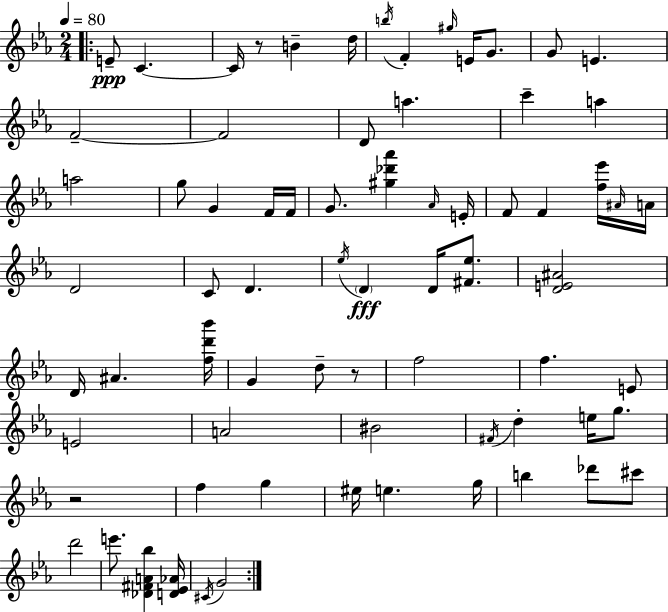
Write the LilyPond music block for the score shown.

{
  \clef treble
  \numericTimeSignature
  \time 2/4
  \key ees \major
  \tempo 4 = 80
  \repeat volta 2 { \bar ".|:" e'8--\ppp c'4.~ | c'16 r8 b'4-- d''16 | \acciaccatura { b''16 } f'4-. \grace { gis''16 } e'16 g'8. | g'8 e'4. | \break f'2--~ | f'2 | d'8 a''4. | c'''4-- a''4 | \break a''2 | g''8 g'4 f'16 f'16 | g'8. <gis'' des''' aes'''>4 \grace { aes'16 } e'16-. | f'8 f'4 <f'' ees'''>16 \grace { ais'16 } a'16 | \break d'2 | c'8 d'4. | \acciaccatura { ees''16 }\fff \parenthesize d'4 d'16 <fis' ees''>8. | <d' e' ais'>2 | \break d'16 ais'4. <f'' d''' bes'''>16 | g'4 d''8-- r8 | f''2 | f''4. e'8 | \break e'2 | a'2 | bis'2 | \acciaccatura { fis'16 } d''4-. e''16 g''8. | \break r2 | f''4 g''4 | eis''16 e''4. g''16 | b''4 des'''8 cis'''8 | \break d'''2 | e'''8. <des' fis' a' bes''>4 <d' ees' aes'>16 | \acciaccatura { cis'16 } g'2 | }
}